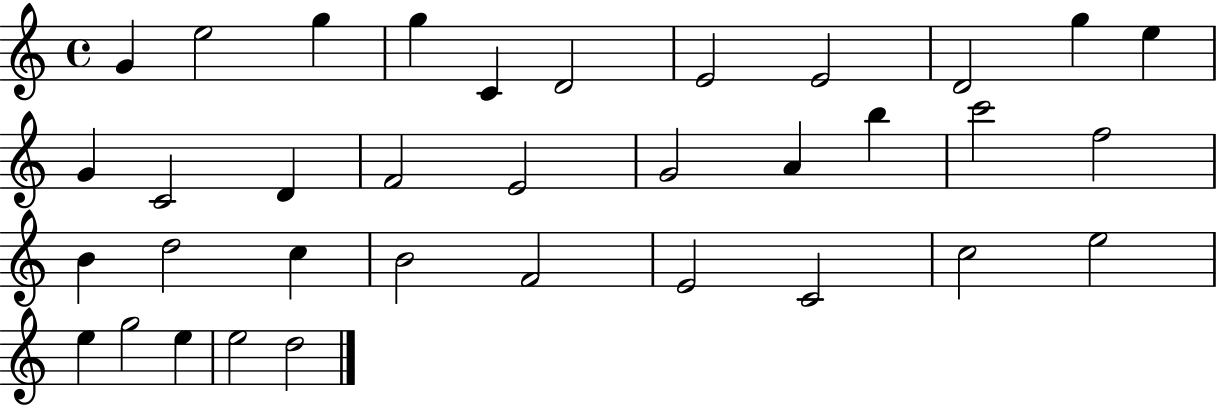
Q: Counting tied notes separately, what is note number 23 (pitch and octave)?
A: D5